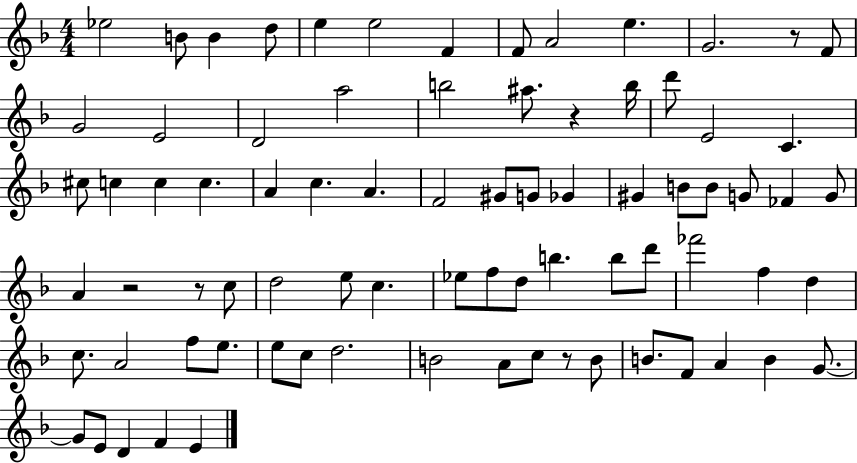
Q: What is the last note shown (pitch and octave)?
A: E4